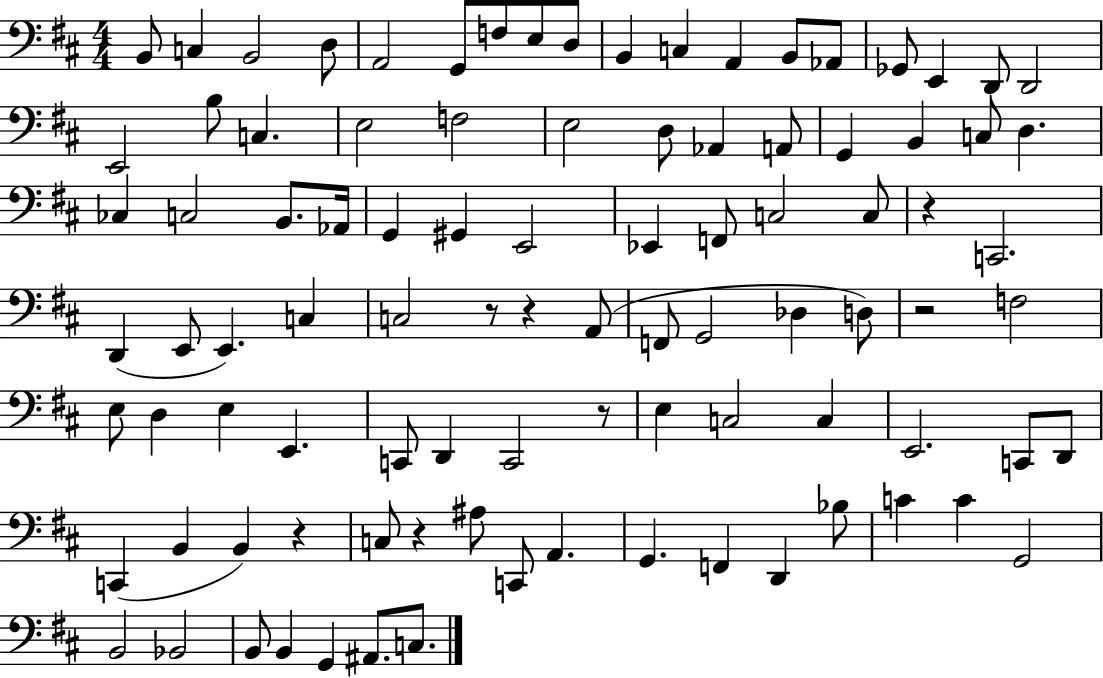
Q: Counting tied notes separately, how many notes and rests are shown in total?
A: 95